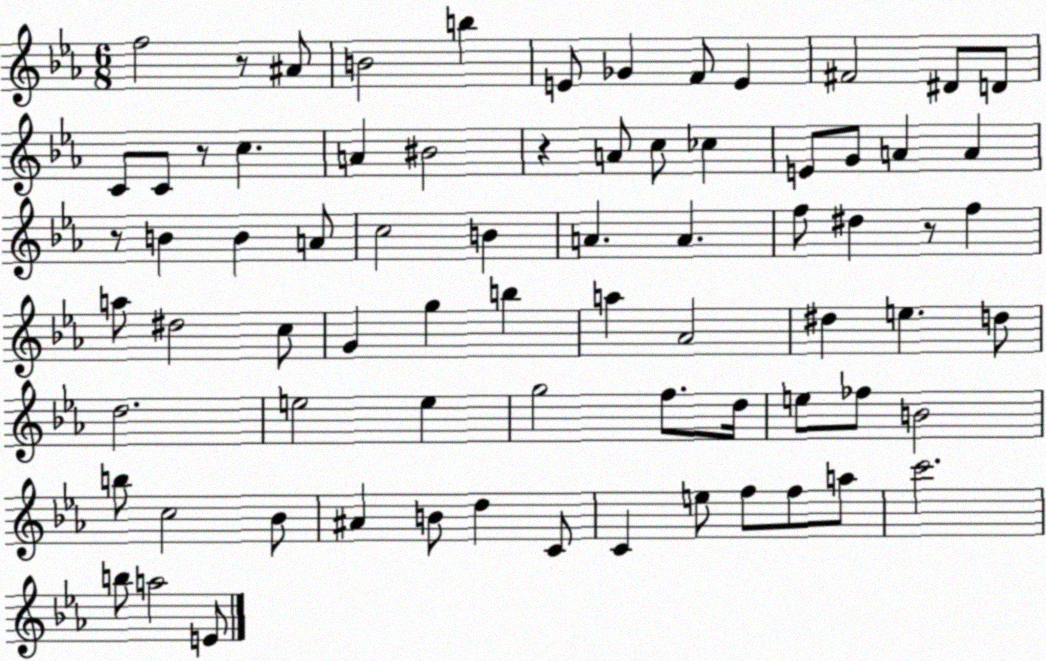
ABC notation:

X:1
T:
M:6/8
L:1/8
K:Eb
f4 z ^A | =B4 =b2 | =E _G2 F =E2 | ^F4 ^D =D |
C C z c3 | =A2 ^B4 | z2 =A c _c2 | =E G =A2 =A2 |
z =B2 =B2 =A | c4 =B2 | =A3 =A3 | f ^d2 z f2 |
=a ^d4 c | G2 g2 =b2 | =a2 _A4 | ^d2 =e3 =d |
d6 | =e4 =e2 | g4 f3/2 d/2 | =e _f =B4 |
=b c4 _B | ^A2 =B d2 C | C2 =e f f =a | c'6 |
=b =a4 =E |]